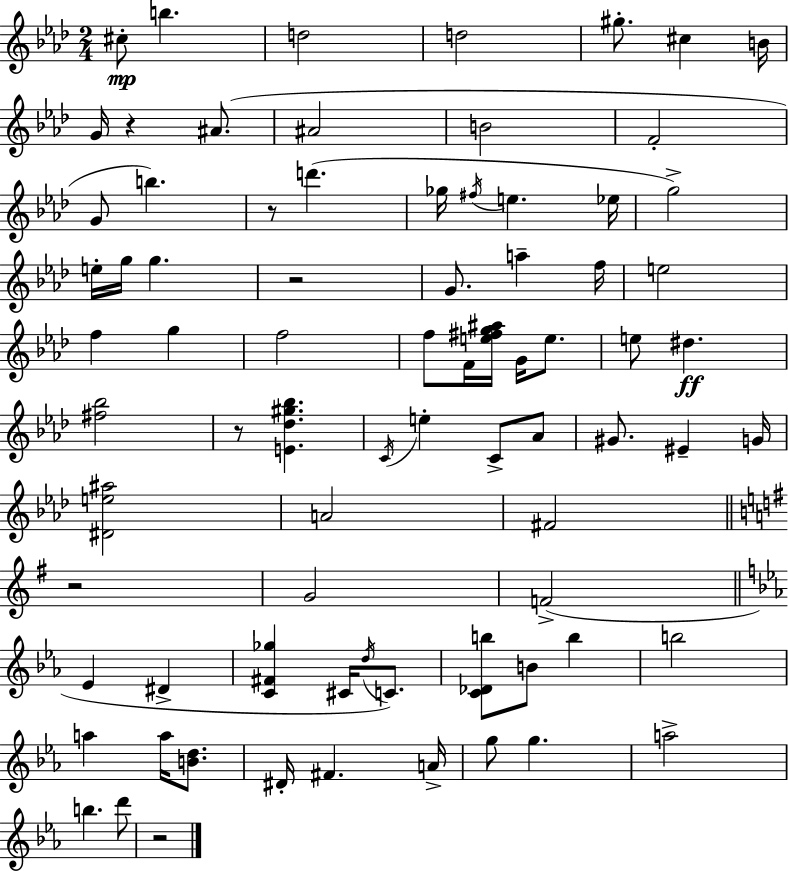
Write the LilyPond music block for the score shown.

{
  \clef treble
  \numericTimeSignature
  \time 2/4
  \key aes \major
  cis''8-.\mp b''4. | d''2 | d''2 | gis''8.-. cis''4 b'16 | \break g'16 r4 ais'8.( | ais'2 | b'2 | f'2-. | \break g'8 b''4.) | r8 d'''4.( | ges''16 \acciaccatura { fis''16 } e''4. ees''16 | g''2->) | \break e''16-. g''16 g''4. | r2 | g'8. a''4-- f''16 | e''2 | \break f''4 g''4 | f''2 | f''8 f'16 <e'' fis'' g'' ais''>16 g'16 e''8. | e''8 dis''4.\ff | \break <fis'' bes''>2 | r8 <e' des'' gis'' bes''>4. | \acciaccatura { c'16 } e''4-. c'8-> aes'8 | gis'8. eis'4-- g'16 | \break <dis' e'' ais''>2 | a'2 | fis'2 | \bar "||" \break \key g \major r2 | g'2 | f'2->( | \bar "||" \break \key c \minor ees'4 dis'4-> | <c' fis' ges''>4 cis'16 \acciaccatura { d''16 }) c'8. | <c' des' b''>8 b'8 b''4 | b''2 | \break a''4 a''16 <b' d''>8. | dis'16-. fis'4. a'16-> | g''8 g''4. | a''2-> | \break b''4. d'''8 | r2 | \bar "|."
}